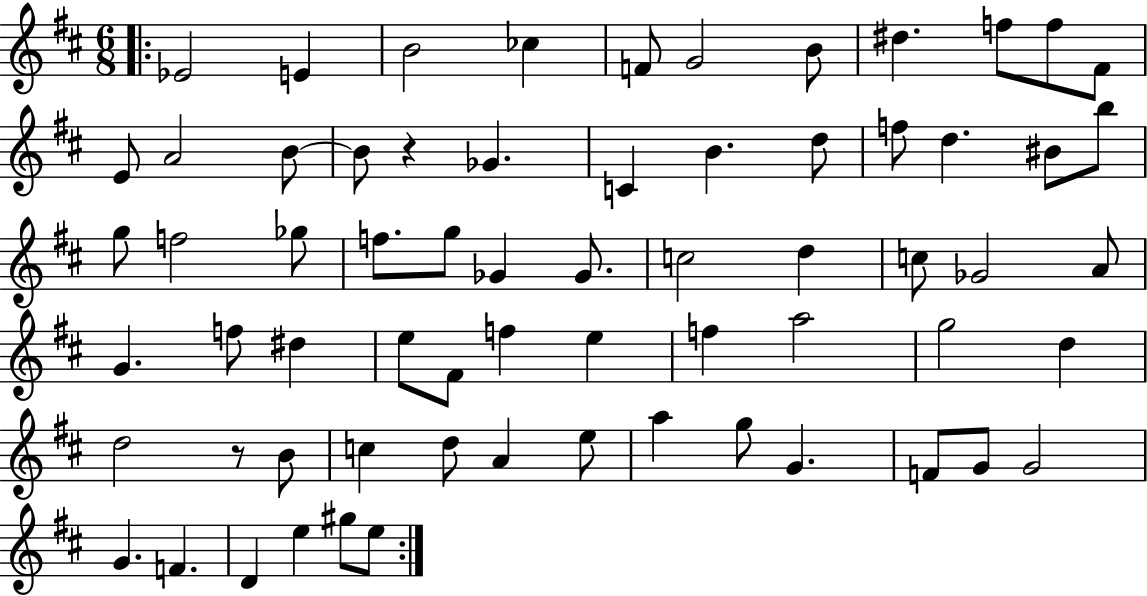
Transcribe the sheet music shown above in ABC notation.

X:1
T:
M:6/8
L:1/8
K:D
|: _E4 =E2 | B4 _c2 | =F G4 B | ^d3 =f =f ^F |
E A4 B- | B z2 _G3 | =C2 B3 d | =f d3 ^B =b |
g =f4 _g | =f3/2 g _G2 _G3/2 | =c4 d2 | =c _G4 A |
G3 =f ^d2 | e F =f2 e2 | =f2 a4 | g4 d2 |
d4 z B | =c2 d A2 e | a2 g G3 | =F G G4 |
G3 =F3 | D2 e2 ^g e :|